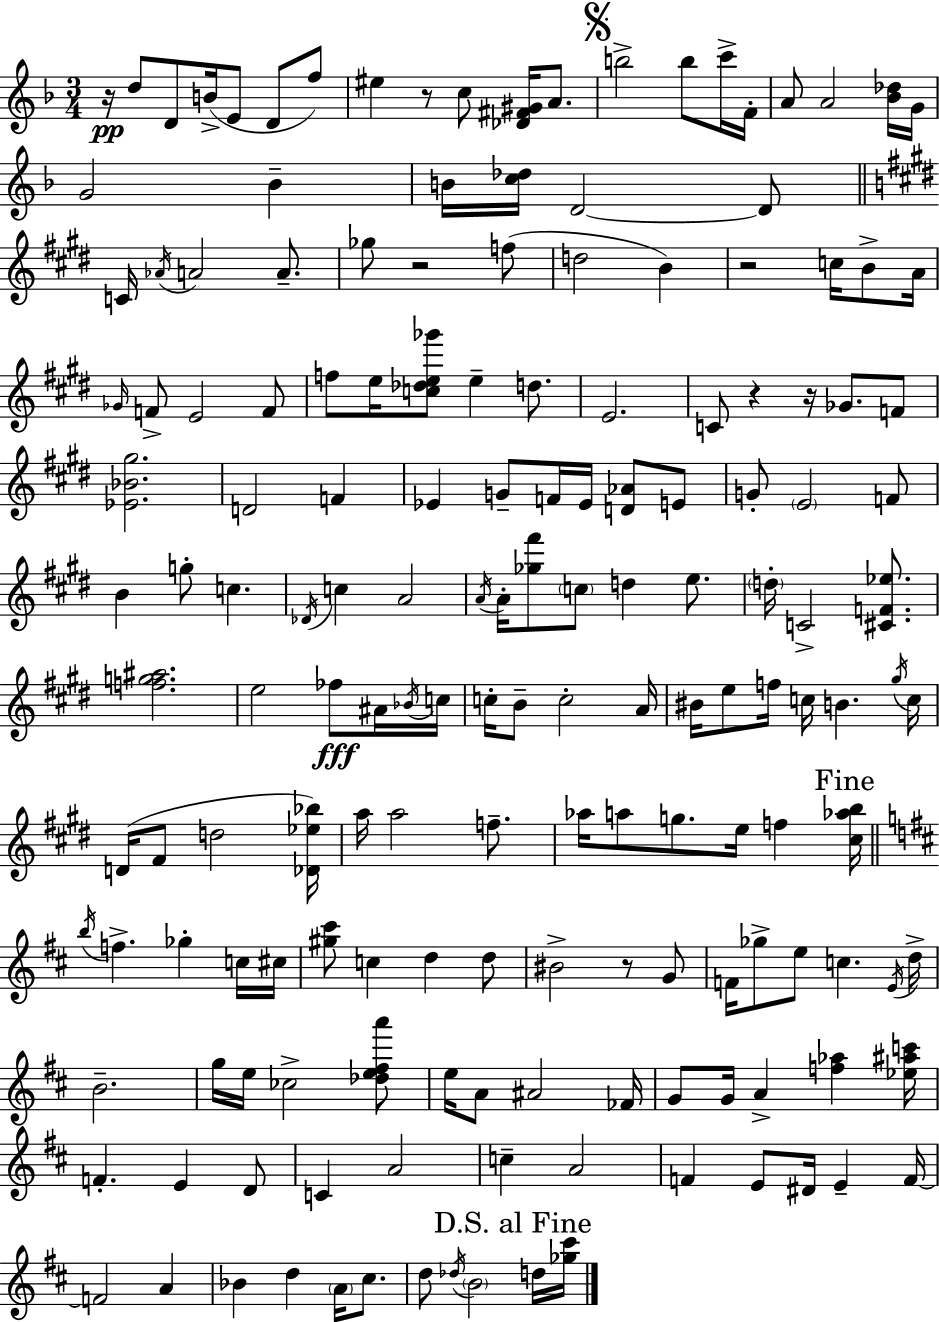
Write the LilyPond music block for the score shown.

{
  \clef treble
  \numericTimeSignature
  \time 3/4
  \key f \major
  r16\pp d''8 d'8 b'16->( e'8 d'8 f''8) | eis''4 r8 c''8 <des' fis' gis'>16 a'8. | \mark \markup { \musicglyph "scripts.segno" } b''2-> b''8 c'''16-> f'16-. | a'8 a'2 <bes' des''>16 g'16 | \break g'2 bes'4-- | b'16 <c'' des''>16 d'2~ d'8 | \bar "||" \break \key e \major c'16 \acciaccatura { aes'16 } a'2 a'8.-- | ges''8 r2 f''8( | d''2 b'4) | r2 c''16 b'8-> a'16 | \break \grace { ges'16 } f'8-> e'2 f'8 | f''8 e''16 <c'' des'' e'' ges'''>8 e''4-- d''8. | e'2. | c'8 r4 r16 ges'8. f'8 | \break <ees' bes' gis''>2. | d'2 f'4 | ees'4 g'8-- f'16 ees'16 <d' aes'>8 e'8 | g'8-. \parenthesize e'2 f'8 | \break b'4 g''8-. c''4. | \acciaccatura { des'16 } c''4 a'2 | \acciaccatura { a'16 } a'16-. <ges'' fis'''>8 \parenthesize c''8 d''4 e''8. | \parenthesize d''16-. c'2-> <cis' f' ees''>8. | \break <f'' g'' ais''>2. | e''2 fes''8\fff ais'16 \acciaccatura { bes'16 } c''16 | c''16-. b'8-- c''2-. a'16 | bis'16 e''8 f''16 c''16 b'4. \acciaccatura { gis''16 } c''16 | \break d'16( fis'8 d''2 <des' ees'' bes''>16) | a''16 a''2 f''8.-- | aes''16 a''8 g''8. e''16 f''4 <cis'' aes'' b''>16 | \once \override Score.RehearsalMark.break-visibility = #begin-of-line-invisible \once \override Score.RehearsalMark.self-alignment-X = #RIGHT \mark "Fine" \bar "||" \break \key d \major \acciaccatura { b''16 } f''4.-> ges''4-. c''16 cis''16 | <gis'' cis'''>8 c''4 d''4 d''8 | bis'2-> r8 g'8 | f'16 ges''8-> e''8 c''4. \acciaccatura { e'16 } d''16-> | \break b'2.-- | g''16 e''16 ces''2-> <des'' e'' fis'' a'''>8 | e''16 a'8 ais'2 fes'16 | g'8 g'16 a'4-> <f'' aes''>4 <ees'' ais'' c'''>16 | \break f'4.-. e'4 d'8 | c'4 a'2 | c''4-- a'2 | f'4 e'8 dis'16 e'4-- f'16~ | \break f'2 a'4 | bes'4 d''4 \parenthesize a'16 cis''8. | d''8 \acciaccatura { des''16 } \parenthesize b'2 d''16 <ges'' cis'''>16 | \once \override Score.RehearsalMark.break-visibility = #begin-of-line-invisible \once \override Score.RehearsalMark.self-alignment-X = #RIGHT \mark "D.S. al Fine" \bar "|."
}